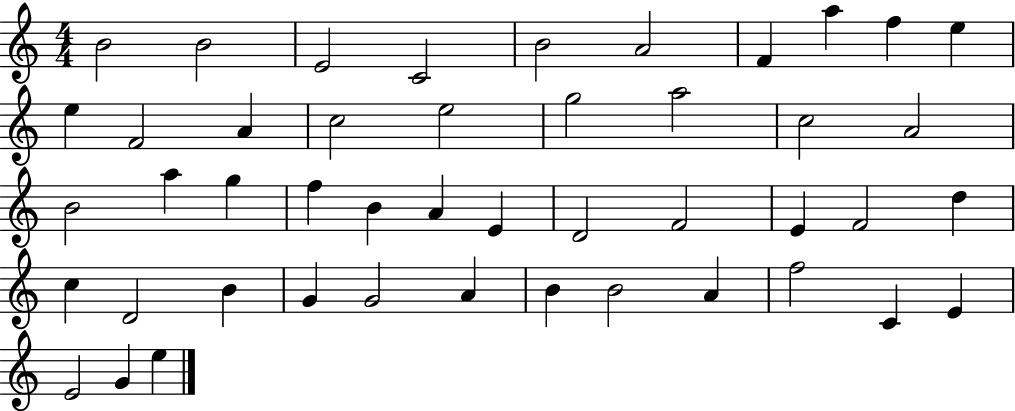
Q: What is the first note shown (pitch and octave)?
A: B4